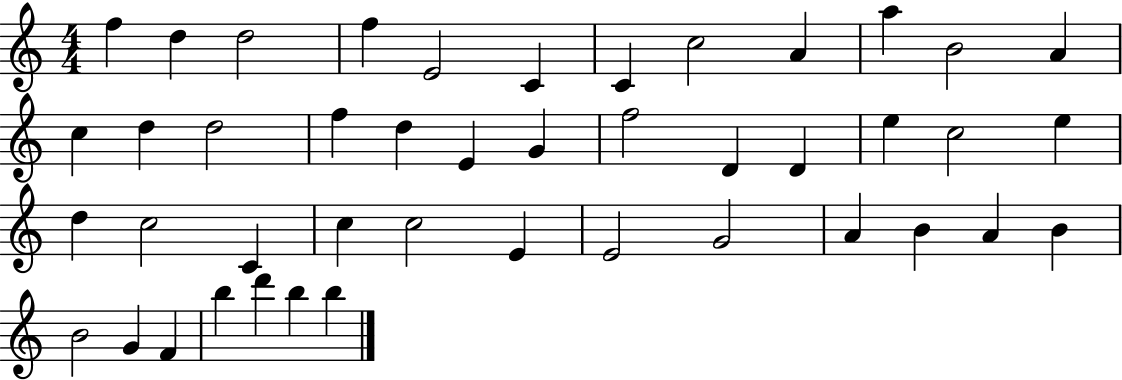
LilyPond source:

{
  \clef treble
  \numericTimeSignature
  \time 4/4
  \key c \major
  f''4 d''4 d''2 | f''4 e'2 c'4 | c'4 c''2 a'4 | a''4 b'2 a'4 | \break c''4 d''4 d''2 | f''4 d''4 e'4 g'4 | f''2 d'4 d'4 | e''4 c''2 e''4 | \break d''4 c''2 c'4 | c''4 c''2 e'4 | e'2 g'2 | a'4 b'4 a'4 b'4 | \break b'2 g'4 f'4 | b''4 d'''4 b''4 b''4 | \bar "|."
}